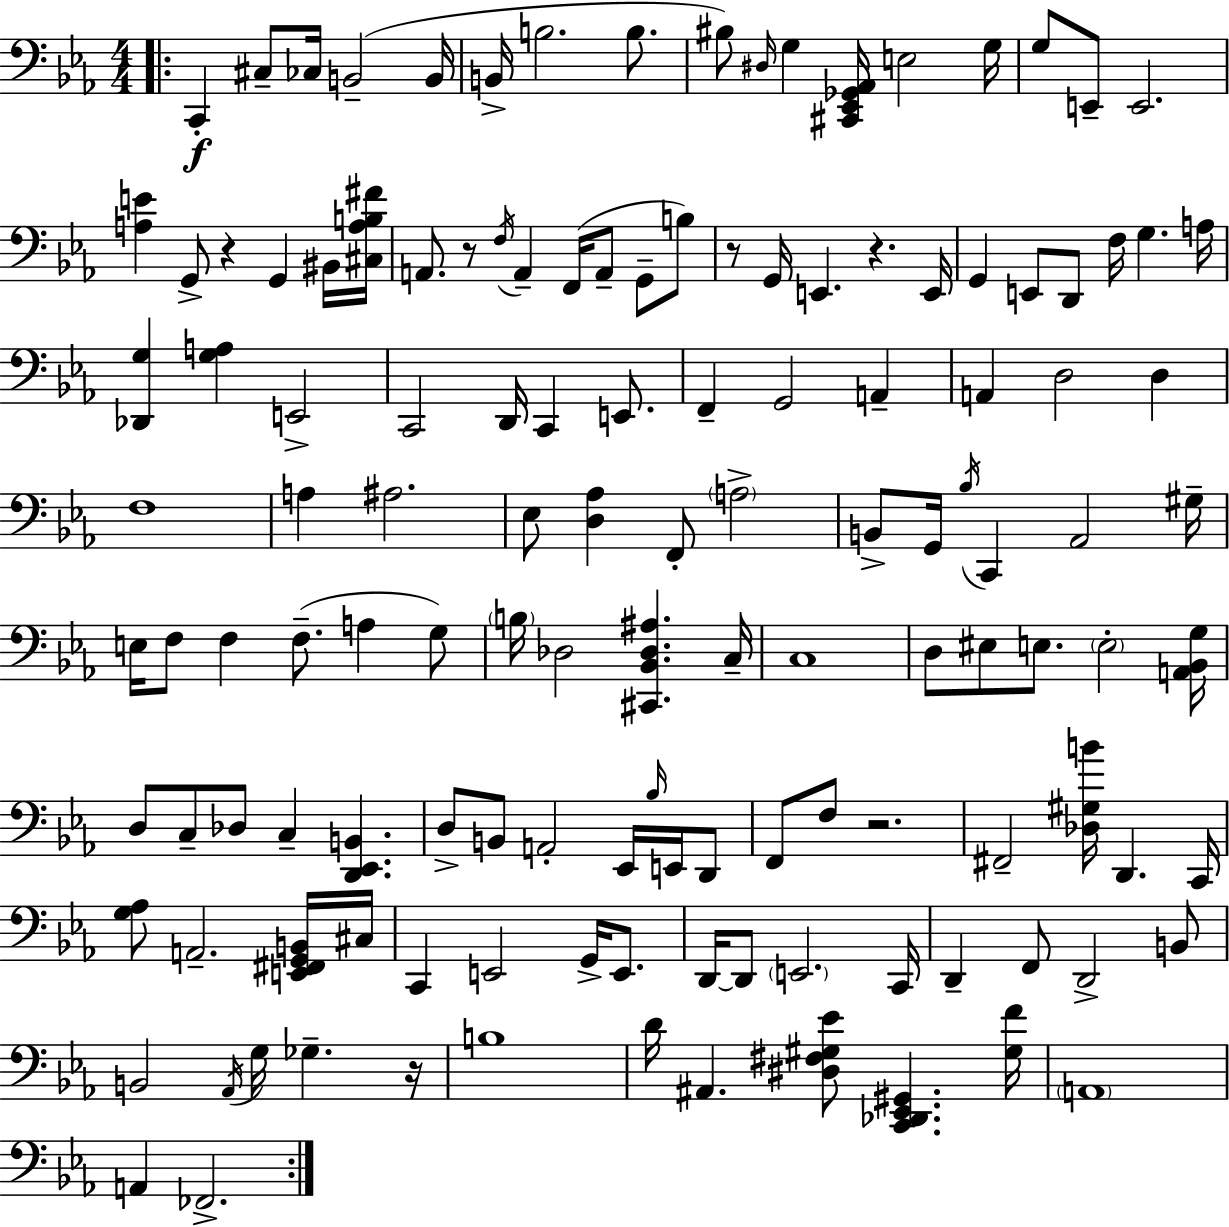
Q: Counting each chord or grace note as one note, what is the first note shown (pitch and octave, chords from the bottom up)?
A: C2